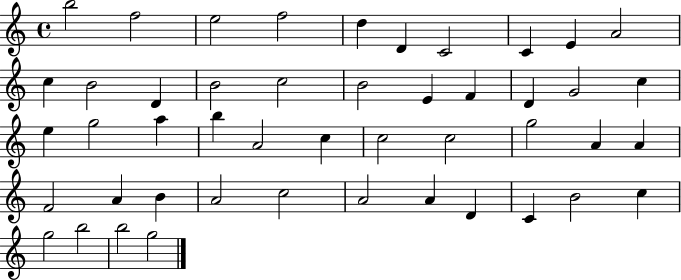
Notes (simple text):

B5/h F5/h E5/h F5/h D5/q D4/q C4/h C4/q E4/q A4/h C5/q B4/h D4/q B4/h C5/h B4/h E4/q F4/q D4/q G4/h C5/q E5/q G5/h A5/q B5/q A4/h C5/q C5/h C5/h G5/h A4/q A4/q F4/h A4/q B4/q A4/h C5/h A4/h A4/q D4/q C4/q B4/h C5/q G5/h B5/h B5/h G5/h